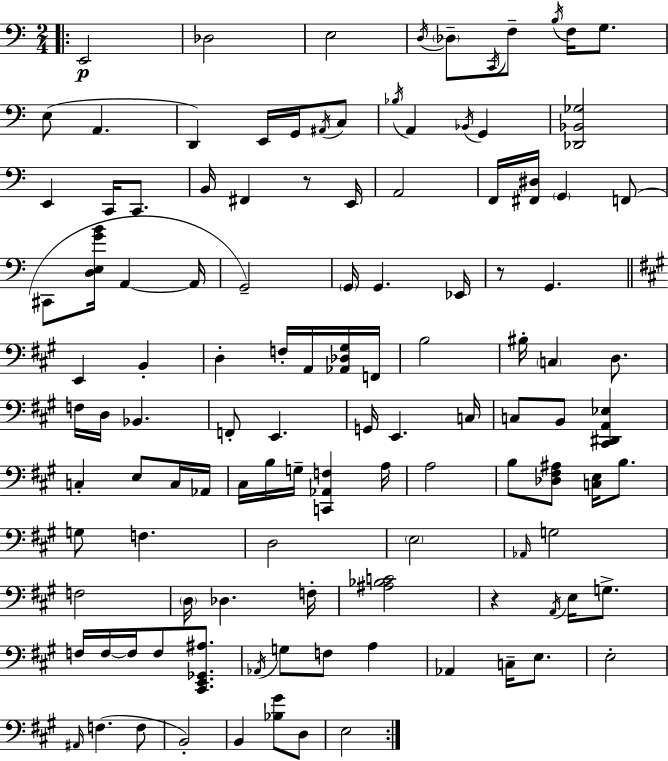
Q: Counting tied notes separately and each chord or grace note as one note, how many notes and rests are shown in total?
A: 116